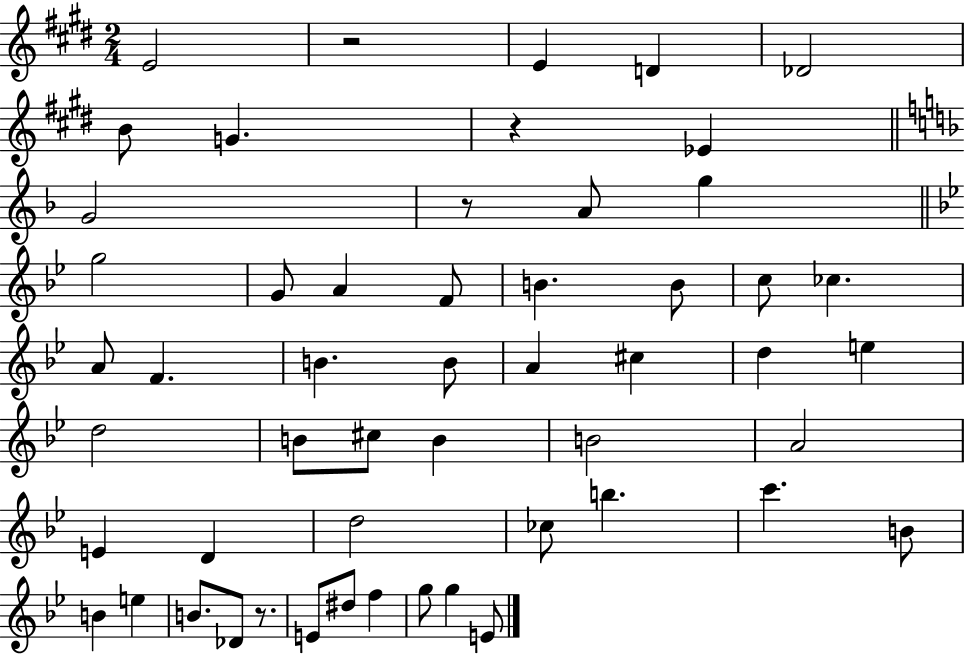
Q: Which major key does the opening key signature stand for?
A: E major